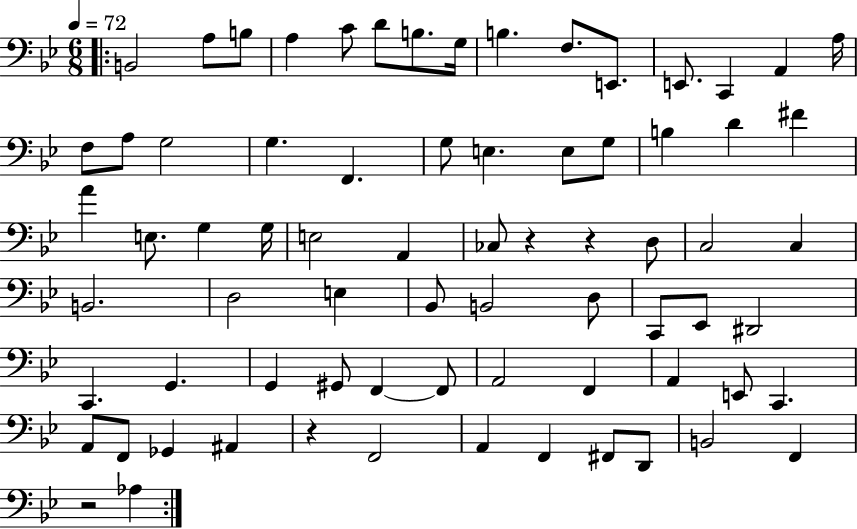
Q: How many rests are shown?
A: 4